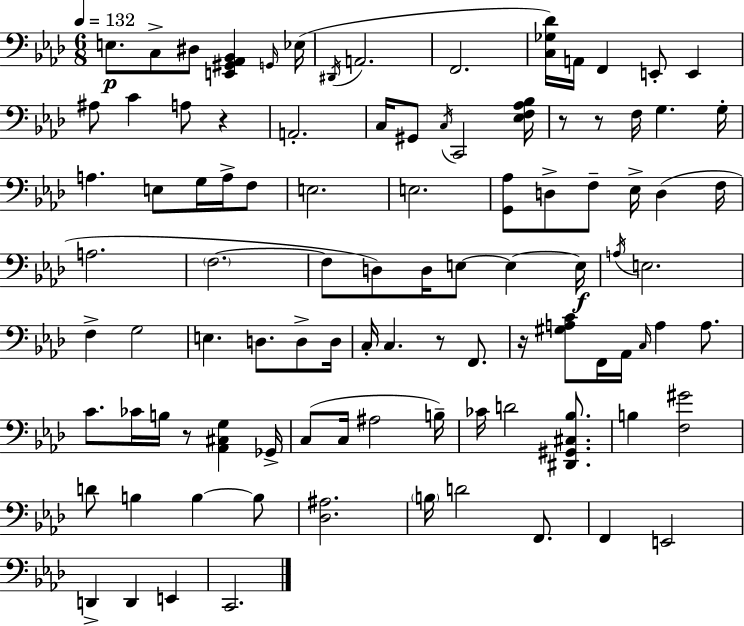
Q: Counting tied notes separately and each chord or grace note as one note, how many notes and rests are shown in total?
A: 98